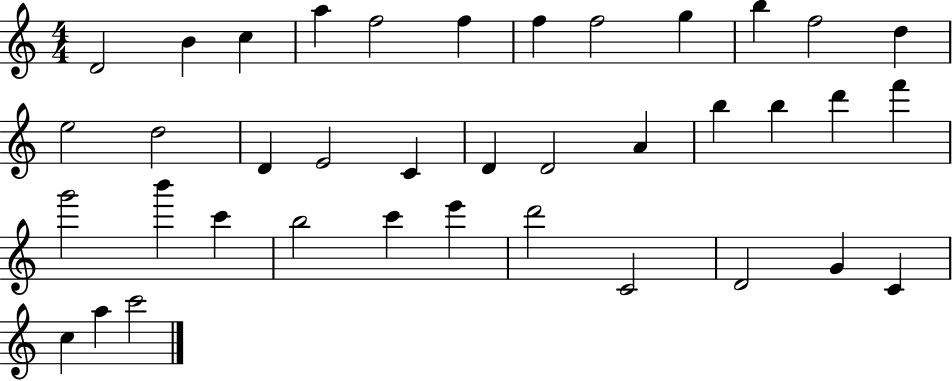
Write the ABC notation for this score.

X:1
T:
M:4/4
L:1/8
K:C
D4 B2 c2 | a2 f4 f2 | f2 f4 g2 | b2 f4 d2 |
e4 d4 | D2 E4 C2 | D2 D4 A2 | b2 b2 d'2 f'2 |
g'4 b'2 c'2 | b4 c'2 e'2 | d'4 C4 | D4 G2 C2 |
c2 a2 c'4 |]